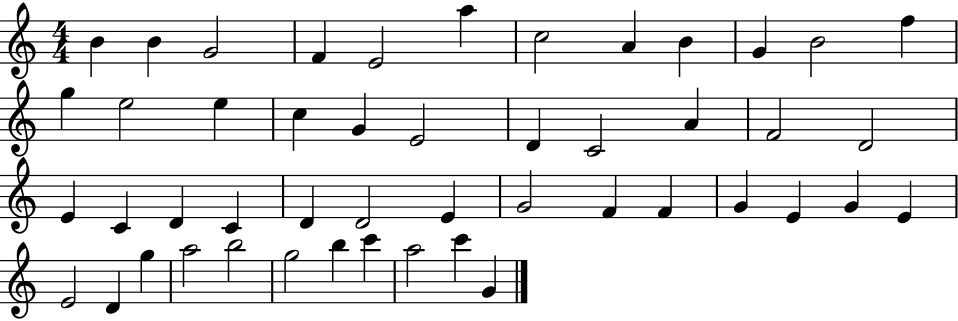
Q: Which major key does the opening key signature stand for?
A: C major